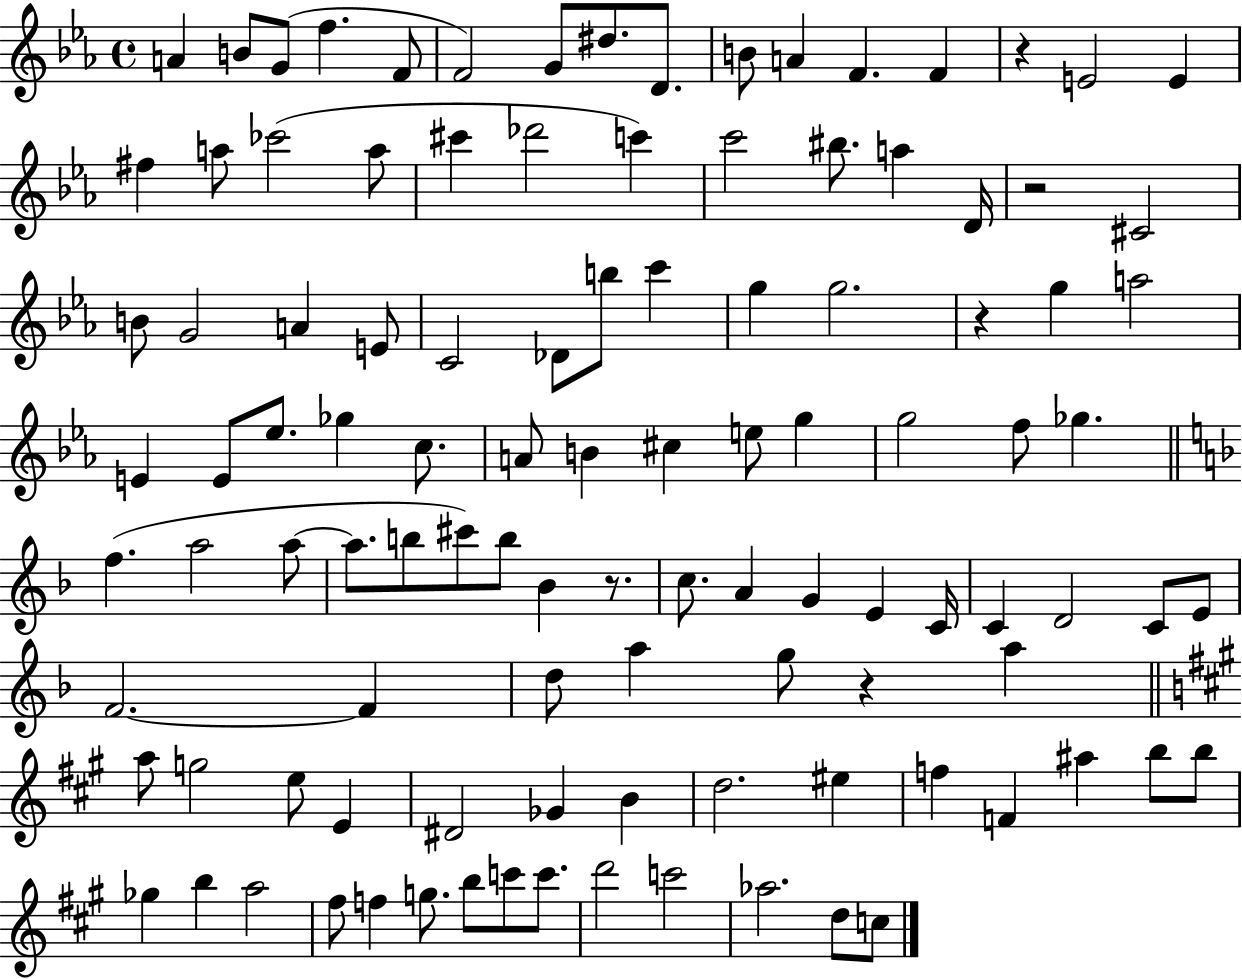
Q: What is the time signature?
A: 4/4